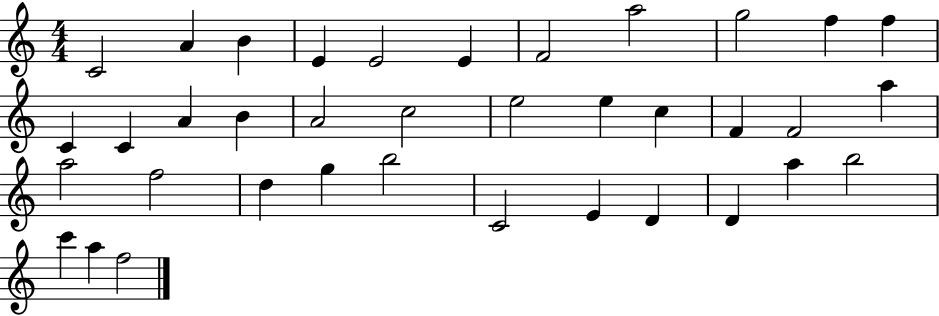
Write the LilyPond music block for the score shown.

{
  \clef treble
  \numericTimeSignature
  \time 4/4
  \key c \major
  c'2 a'4 b'4 | e'4 e'2 e'4 | f'2 a''2 | g''2 f''4 f''4 | \break c'4 c'4 a'4 b'4 | a'2 c''2 | e''2 e''4 c''4 | f'4 f'2 a''4 | \break a''2 f''2 | d''4 g''4 b''2 | c'2 e'4 d'4 | d'4 a''4 b''2 | \break c'''4 a''4 f''2 | \bar "|."
}